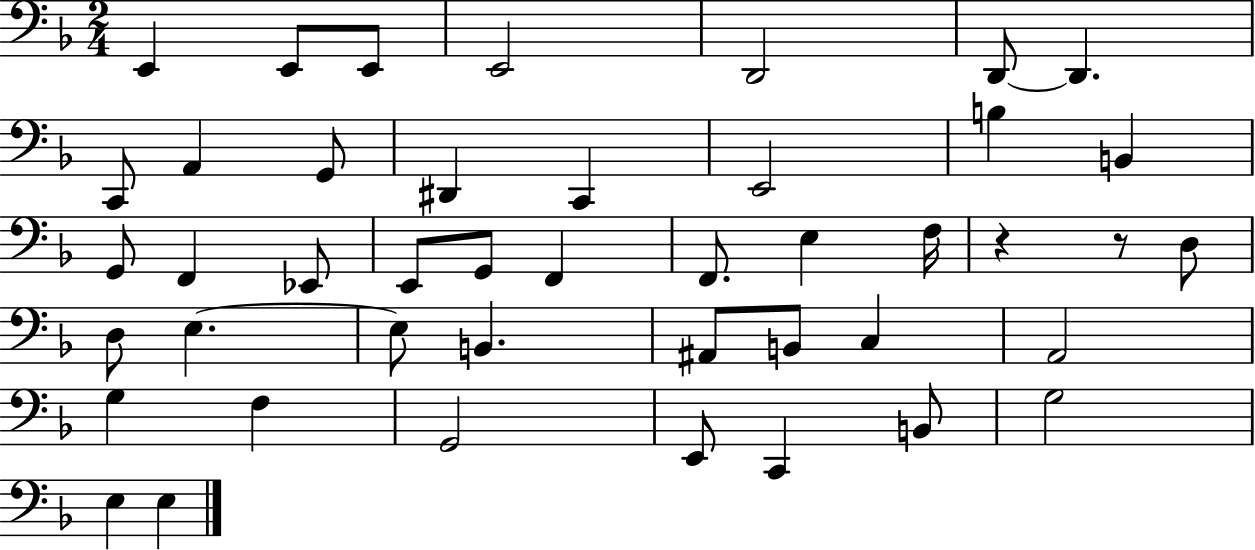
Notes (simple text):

E2/q E2/e E2/e E2/h D2/h D2/e D2/q. C2/e A2/q G2/e D#2/q C2/q E2/h B3/q B2/q G2/e F2/q Eb2/e E2/e G2/e F2/q F2/e. E3/q F3/s R/q R/e D3/e D3/e E3/q. E3/e B2/q. A#2/e B2/e C3/q A2/h G3/q F3/q G2/h E2/e C2/q B2/e G3/h E3/q E3/q